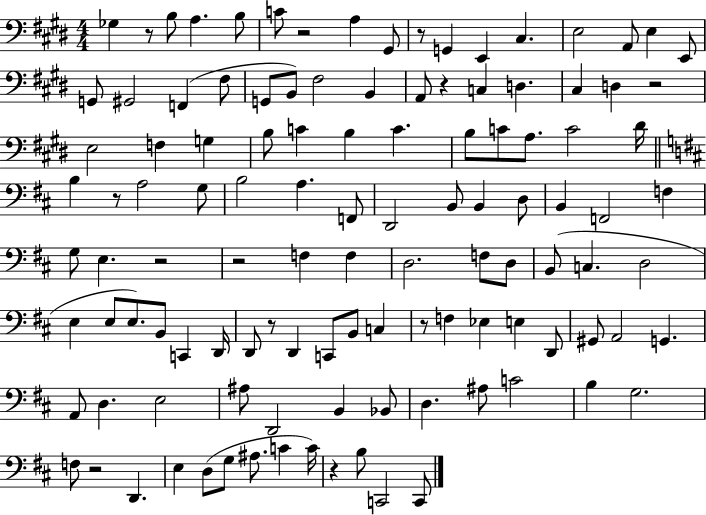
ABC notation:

X:1
T:
M:4/4
L:1/8
K:E clef=bass
_G,2 z B, A,3 B, | =C z4 A,2 G,, | z =G,,2 E,,2 C,3 | E,4 A,, E,2 E,, |
=G,, ^G,,4 (=F,,2 ^F, | =G,, B,,) F,4 B,,2 | A,, z2 =C,2 =D,3 | C,2 =D,2 z4 |
E,4 =F,2 =G,2 | B, =C2 B,2 =C3 | B, =C A,3/2 =C4 D/2 ||
K:Bm clef=bass
B,2 z A,4 G, | B,4 A,3 =F,, | D,,4 B,, B,,2 D, | B,,2 =F,,4 =F,2 |
G, E,3 z4 | z4 =F,2 =F,2 | D,6 =F, D, | (B,, =C,3 D,4 |
E,2 E, E,3/2) B,, =C,,2 D,,/2 | D,, z D,,2 =C,, B,, =C,2 | z =F,2 _E,2 =E,2 D,, | ^G,, A,,4 =G,,3 |
A,, D,3 E,4 | ^A, D,,4 B,,2 _B,, | D,3 ^A, =C4 | B,2 G,6 |
=F, z4 D,,3 | E,2 (D, G, ^A,3/2 =C2 =C/2) | z2 B, =C,,4 =C,, |]